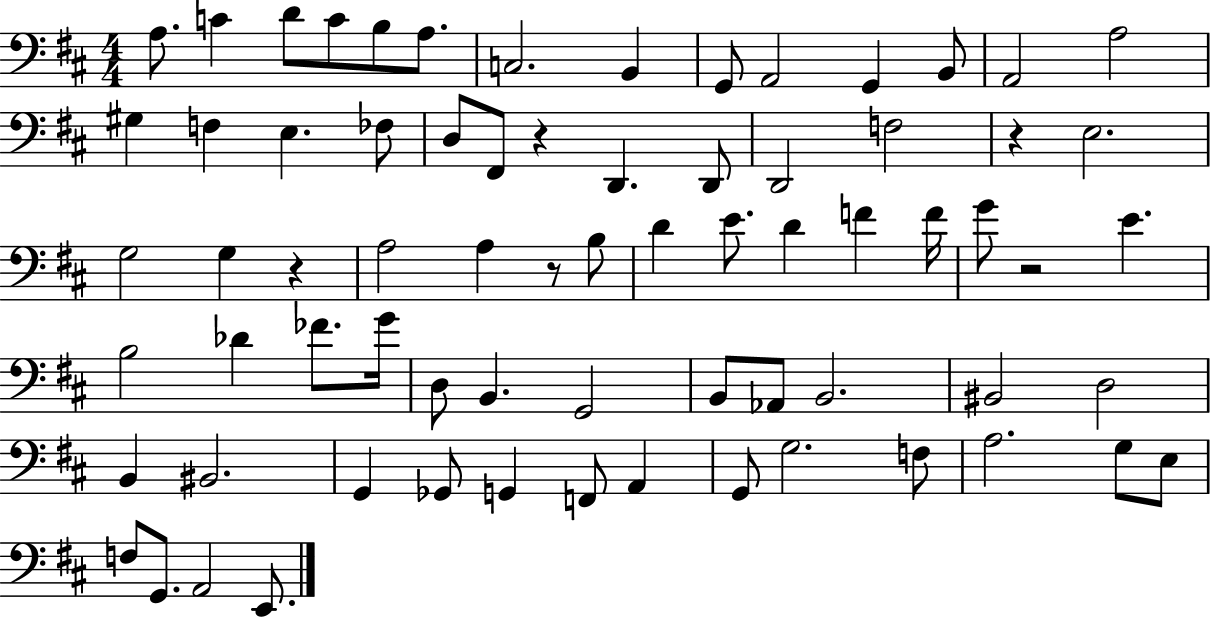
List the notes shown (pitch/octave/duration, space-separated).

A3/e. C4/q D4/e C4/e B3/e A3/e. C3/h. B2/q G2/e A2/h G2/q B2/e A2/h A3/h G#3/q F3/q E3/q. Fb3/e D3/e F#2/e R/q D2/q. D2/e D2/h F3/h R/q E3/h. G3/h G3/q R/q A3/h A3/q R/e B3/e D4/q E4/e. D4/q F4/q F4/s G4/e R/h E4/q. B3/h Db4/q Fb4/e. G4/s D3/e B2/q. G2/h B2/e Ab2/e B2/h. B#2/h D3/h B2/q B#2/h. G2/q Gb2/e G2/q F2/e A2/q G2/e G3/h. F3/e A3/h. G3/e E3/e F3/e G2/e. A2/h E2/e.